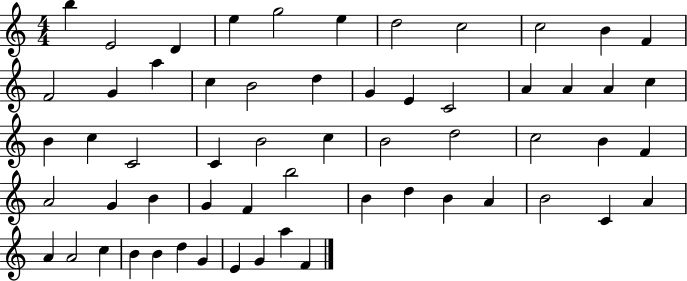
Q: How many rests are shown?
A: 0